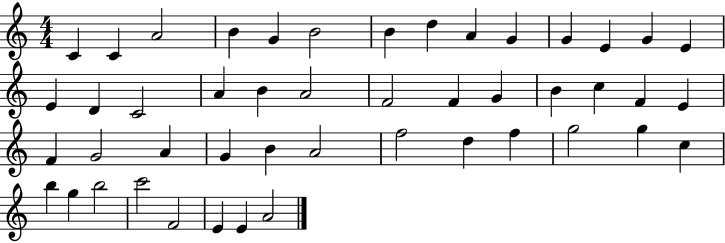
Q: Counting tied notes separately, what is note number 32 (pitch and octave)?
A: B4